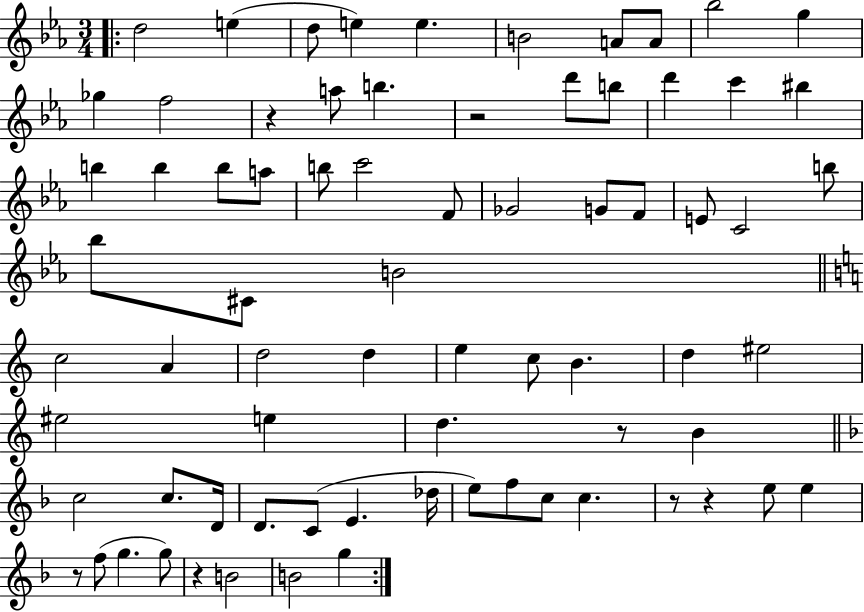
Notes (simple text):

D5/h E5/q D5/e E5/q E5/q. B4/h A4/e A4/e Bb5/h G5/q Gb5/q F5/h R/q A5/e B5/q. R/h D6/e B5/e D6/q C6/q B#5/q B5/q B5/q B5/e A5/e B5/e C6/h F4/e Gb4/h G4/e F4/e E4/e C4/h B5/e Bb5/e C#4/e B4/h C5/h A4/q D5/h D5/q E5/q C5/e B4/q. D5/q E#5/h E#5/h E5/q D5/q. R/e B4/q C5/h C5/e. D4/s D4/e. C4/e E4/q. Db5/s E5/e F5/e C5/e C5/q. R/e R/q E5/e E5/q R/e F5/e G5/q. G5/e R/q B4/h B4/h G5/q